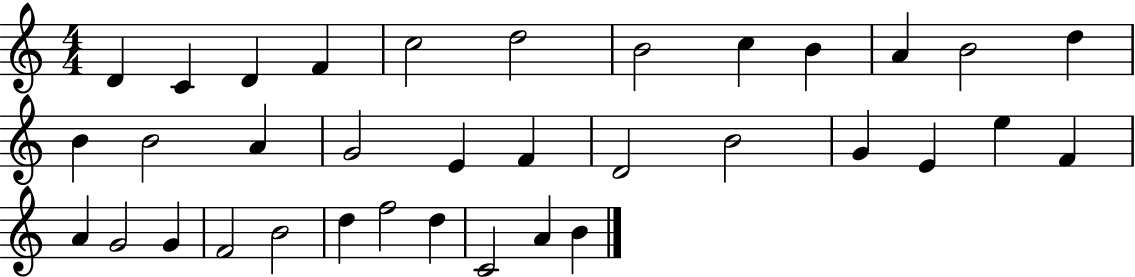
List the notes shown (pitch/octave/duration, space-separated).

D4/q C4/q D4/q F4/q C5/h D5/h B4/h C5/q B4/q A4/q B4/h D5/q B4/q B4/h A4/q G4/h E4/q F4/q D4/h B4/h G4/q E4/q E5/q F4/q A4/q G4/h G4/q F4/h B4/h D5/q F5/h D5/q C4/h A4/q B4/q